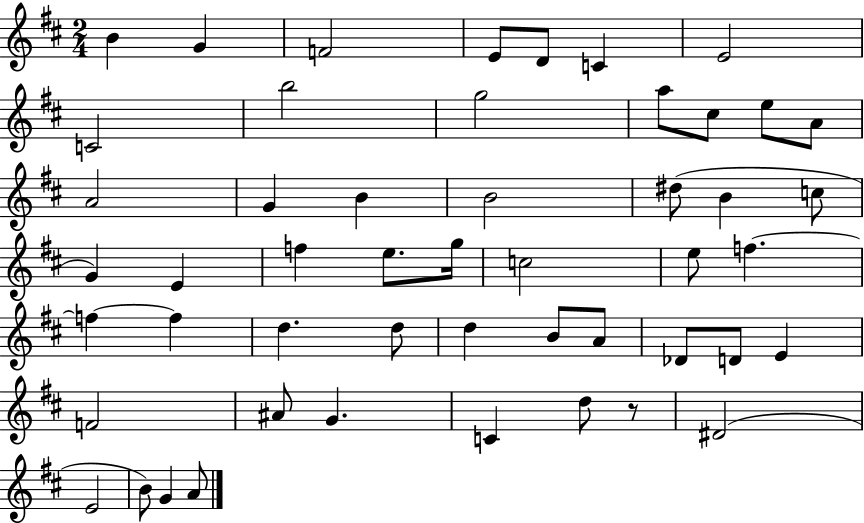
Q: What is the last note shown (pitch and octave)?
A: A4